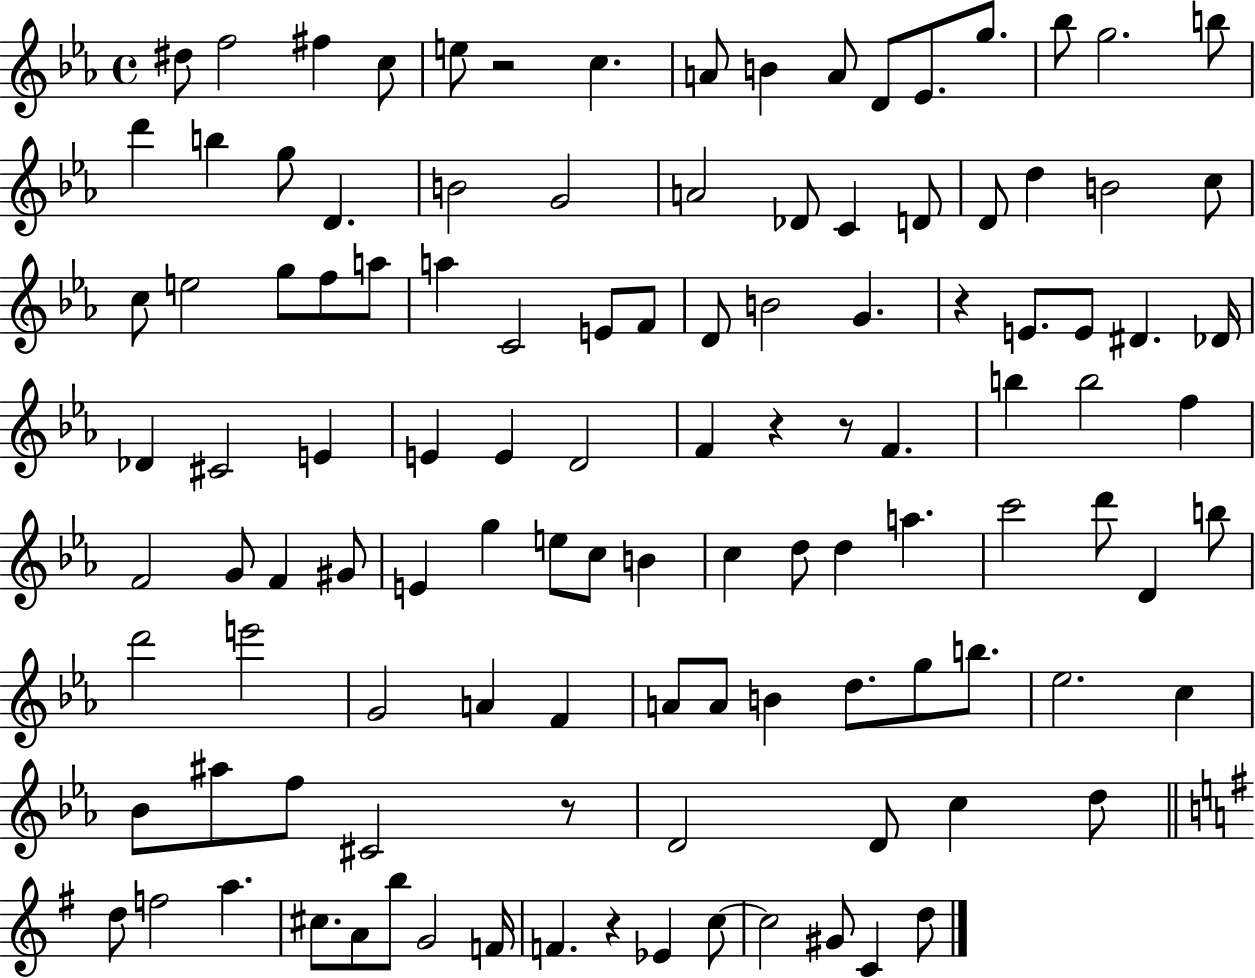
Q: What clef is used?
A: treble